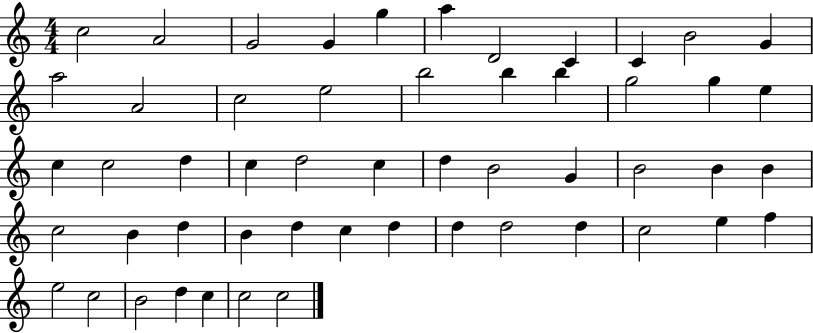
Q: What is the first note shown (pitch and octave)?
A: C5